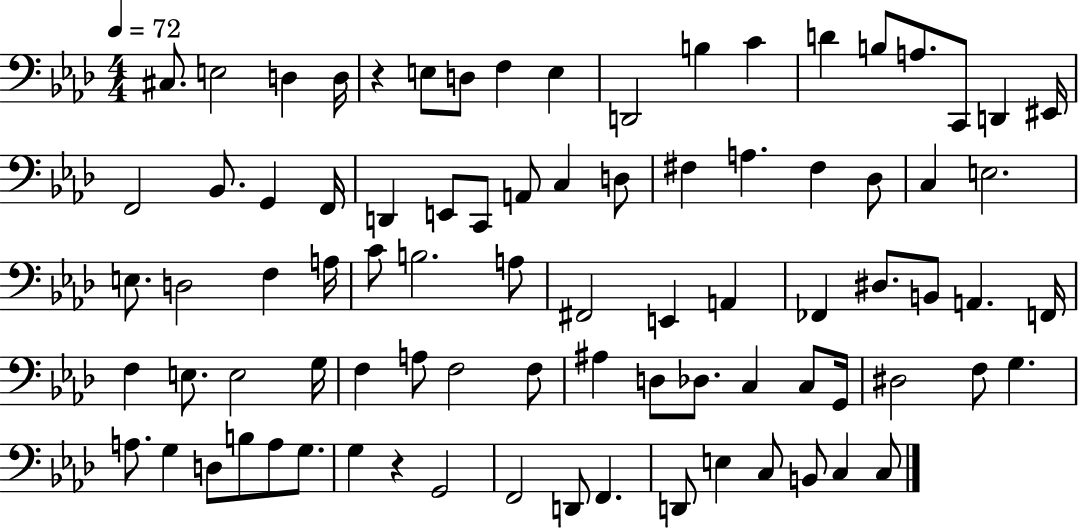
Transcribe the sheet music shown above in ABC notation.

X:1
T:
M:4/4
L:1/8
Q:1/4=72
K:Ab clef=bass
^C,3/2 =E,4 =D,2 =D,/2 | z2 =E, =D, F,2 =E,2 | =D,,4 =B,2 C2 | =D2 =B, =A,3/2 C,, =D,,2 ^E,,/2 |
F,,4 B,,3/2 G,,2 F,,/2 | =D,,2 =E,, C,, =A,, C,2 =D, | ^F,2 =A,3 ^F,2 D, | C,2 =E,6 |
=E,3/2 =D,4 F,2 =A,/2 | C =B,6 =A, | ^F,,4 =E,,2 =A,,2 | _F,,2 ^D,3/2 =B,, =A,,3 =F,,/2 |
F,2 =E,3/2 =E,4 G,/2 | F,2 =A, F,4 F, | ^A,2 =D, _D,3/2 C,2 C, G,,/2 | ^D,4 F, G,3 |
=A,3/2 G,2 =D, =B, =A, G,3/2 | G,2 z2 G,,4 | F,,4 =D,, F,,3 | =D,, =E,2 C, =B,, C,2 C, |]